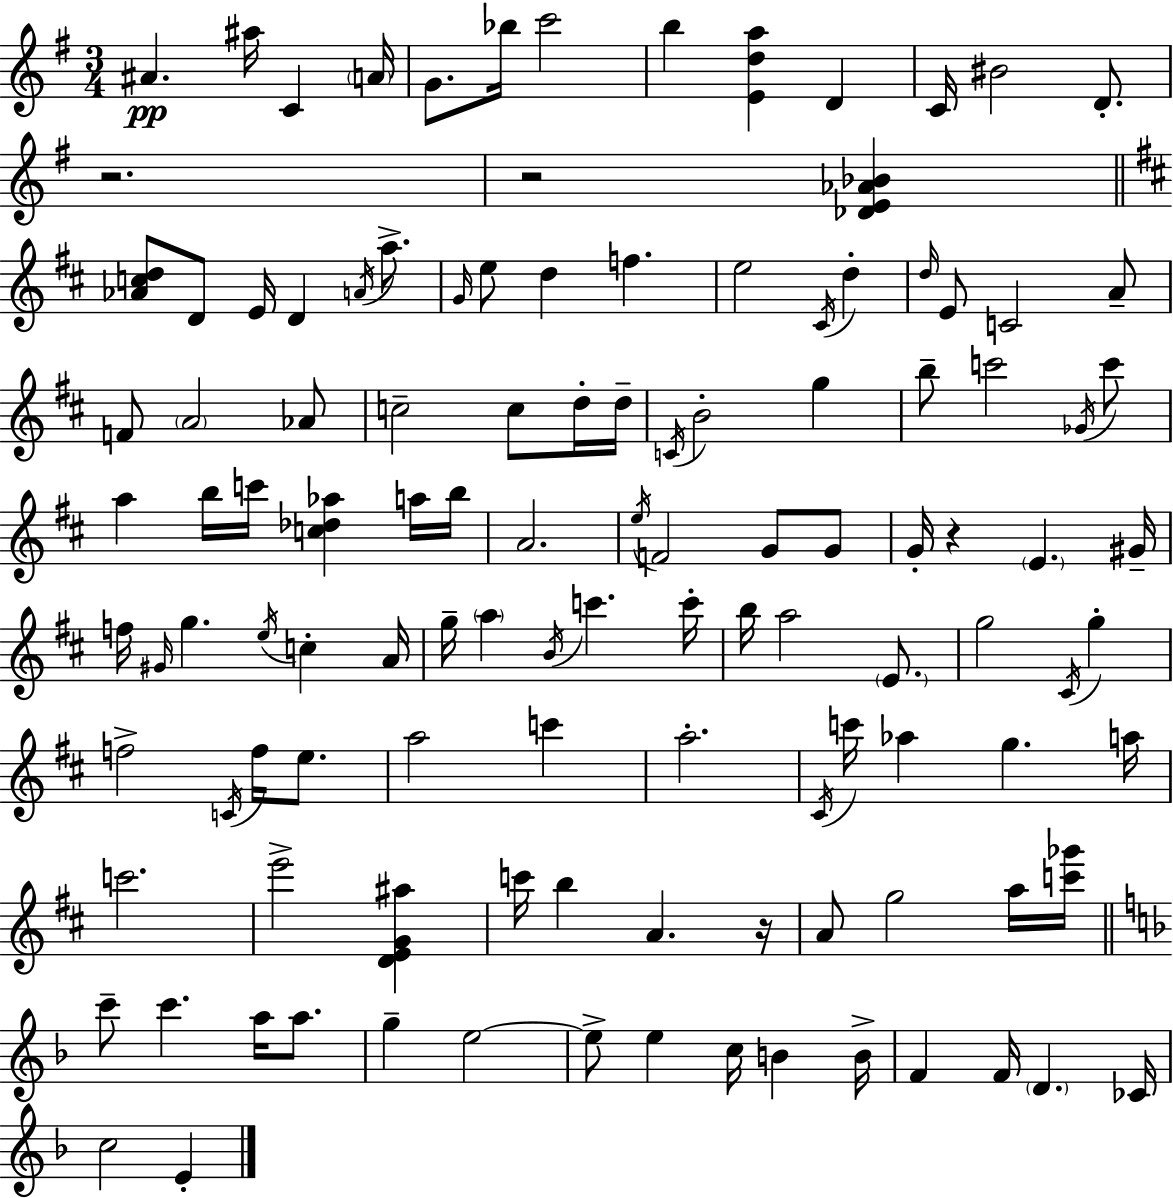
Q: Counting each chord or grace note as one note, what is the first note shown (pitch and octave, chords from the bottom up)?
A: A#4